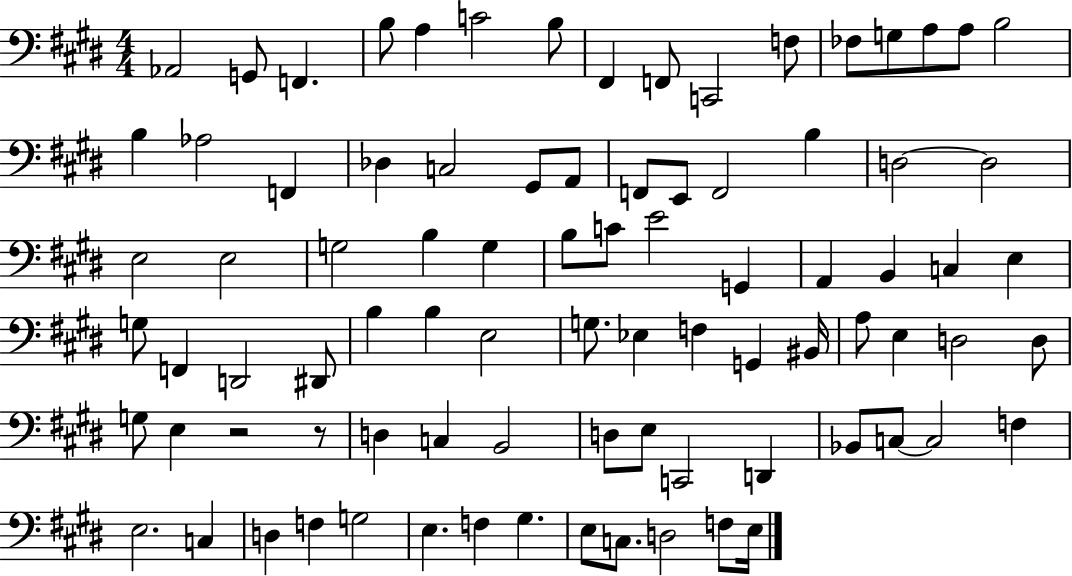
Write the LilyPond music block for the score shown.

{
  \clef bass
  \numericTimeSignature
  \time 4/4
  \key e \major
  aes,2 g,8 f,4. | b8 a4 c'2 b8 | fis,4 f,8 c,2 f8 | fes8 g8 a8 a8 b2 | \break b4 aes2 f,4 | des4 c2 gis,8 a,8 | f,8 e,8 f,2 b4 | d2~ d2 | \break e2 e2 | g2 b4 g4 | b8 c'8 e'2 g,4 | a,4 b,4 c4 e4 | \break g8 f,4 d,2 dis,8 | b4 b4 e2 | g8. ees4 f4 g,4 bis,16 | a8 e4 d2 d8 | \break g8 e4 r2 r8 | d4 c4 b,2 | d8 e8 c,2 d,4 | bes,8 c8~ c2 f4 | \break e2. c4 | d4 f4 g2 | e4. f4 gis4. | e8 c8. d2 f8 e16 | \break \bar "|."
}